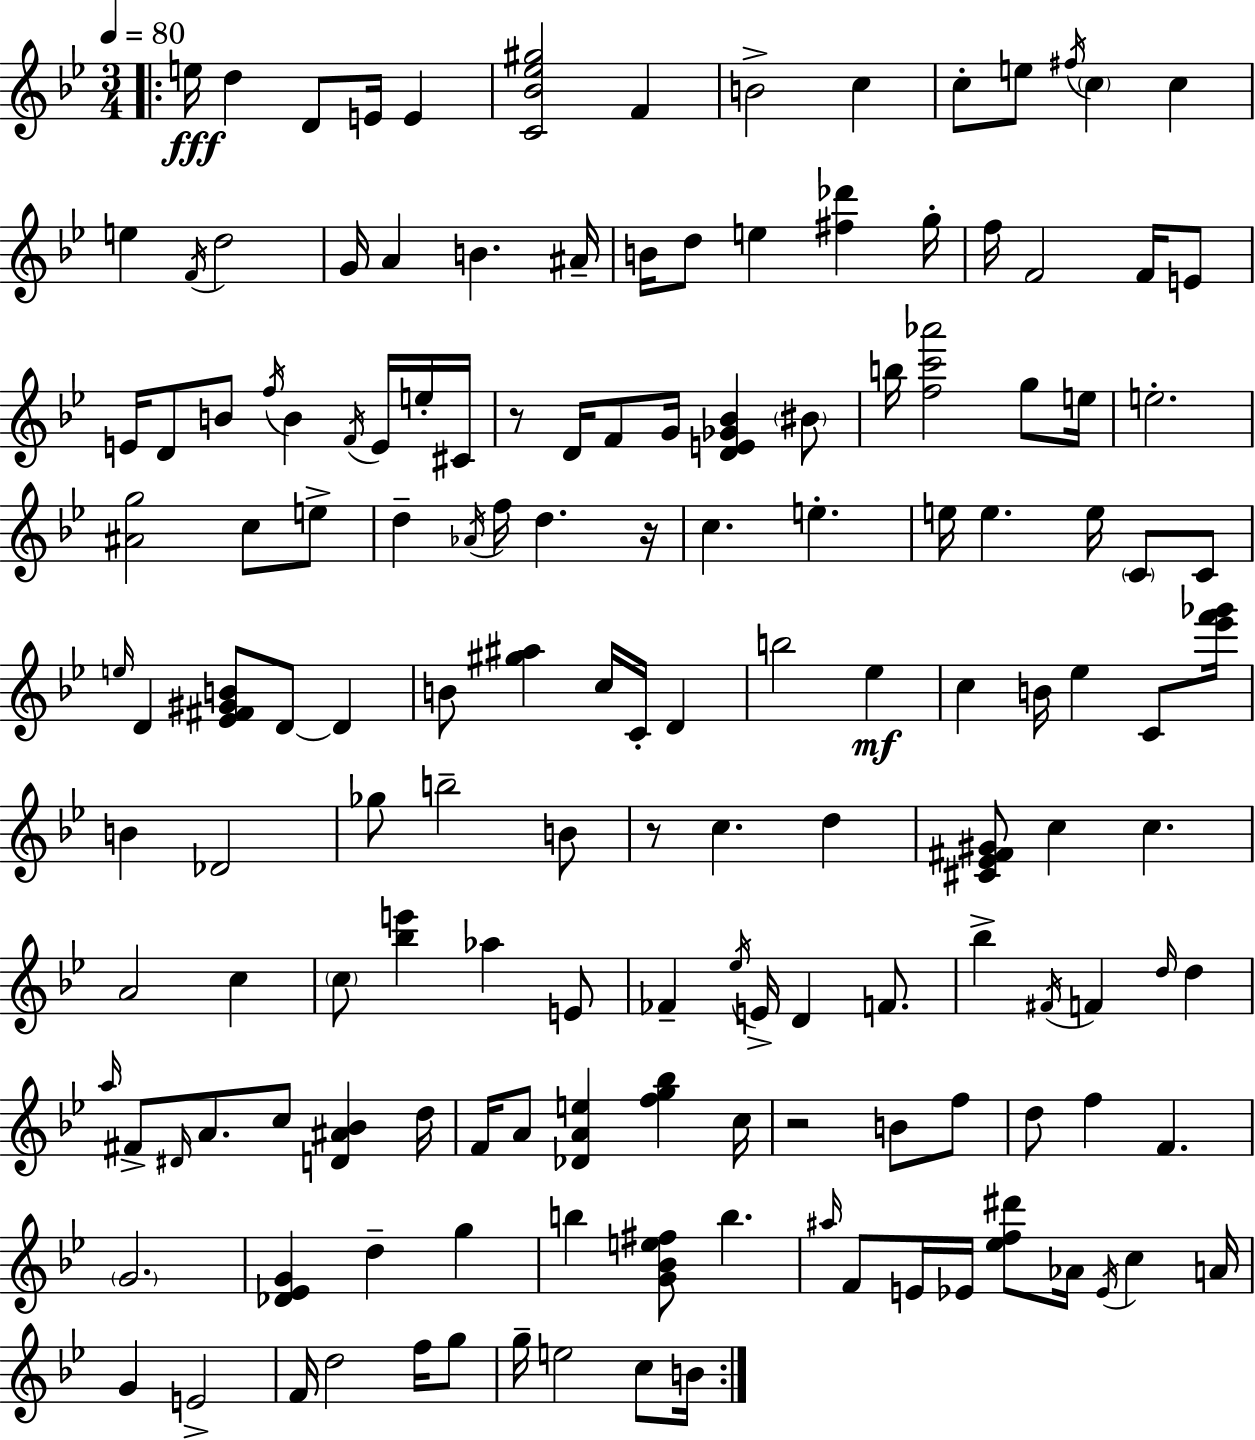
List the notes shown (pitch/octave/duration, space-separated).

E5/s D5/q D4/e E4/s E4/q [C4,Bb4,Eb5,G#5]/h F4/q B4/h C5/q C5/e E5/e {F#5/s} C5/q C5/q E5/q {F4/s} D5/h G4/s A4/q B4/q. A#4/s B4/s D5/e E5/q [F#5,Db6]/q G5/s F5/s F4/h F4/s E4/e E4/s D4/e B4/e {F5/s} B4/q {F4/s} E4/s E5/s C#4/s R/e D4/s F4/e G4/s [D4,E4,Gb4,Bb4]/q B#4/e B5/s [F5,C6,Ab6]/h G5/e E5/s E5/h. [A#4,G5]/h C5/e E5/e D5/q {Ab4/s} F5/s D5/q. R/s C5/q. E5/q. E5/s E5/q. E5/s C4/e C4/e {E5/s} D4/q [Eb4,F#4,G#4,B4]/e D4/e D4/q B4/e [G#5,A#5]/q C5/s C4/s D4/q B5/h Eb5/q C5/q B4/s Eb5/q C4/e [Eb6,F6,Gb6]/s B4/q Db4/h Gb5/e B5/h B4/e R/e C5/q. D5/q [C#4,Eb4,F#4,G#4]/e C5/q C5/q. A4/h C5/q C5/e [Bb5,E6]/q Ab5/q E4/e Fb4/q {Eb5/s} E4/s D4/q F4/e. Bb5/q {F#4/s} F4/q {D5/s} D5/q {A5/s} F#4/e {D#4/s} A4/e. C5/e [D4,A#4,Bb4]/q D5/s F4/s A4/e [Db4,A4,E5]/q [F5,G5,Bb5]/q C5/s R/h B4/e F5/e D5/e F5/q F4/q. G4/h. [Db4,Eb4,G4]/q D5/q G5/q B5/q [G4,Bb4,E5,F#5]/e B5/q. {A#5/s} F4/e E4/s Eb4/s [Eb5,F5,D#6]/e Ab4/s {Eb4/s} C5/q A4/s G4/q E4/h F4/s D5/h F5/s G5/e G5/s E5/h C5/e B4/s